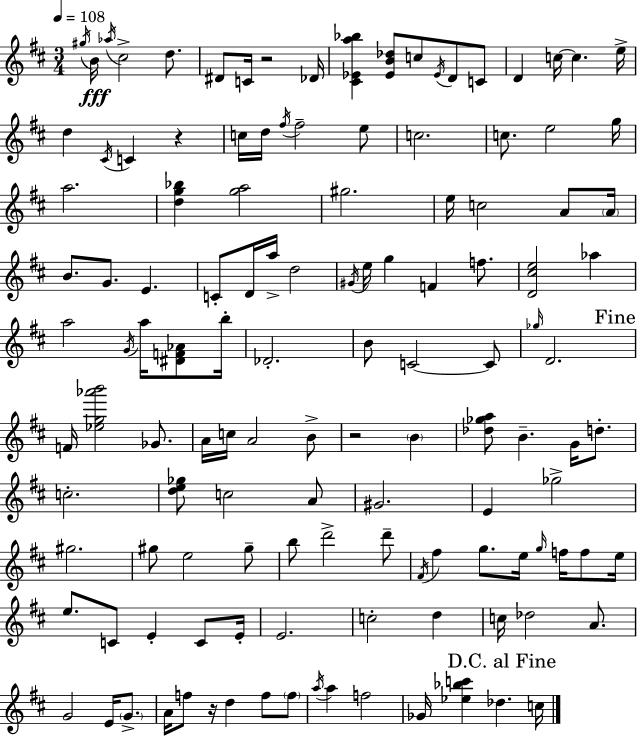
{G#5/s} B4/s {Ab5/s} C#5/h D5/e. D#4/e C4/s R/h Db4/s [C#4,Eb4,A5,Bb5]/q [Eb4,B4,Db5]/e C5/e {Eb4/s} D4/e C4/e D4/q C5/s C5/q. E5/s D5/q {C#4/s} C4/q R/q C5/s D5/s {F#5/s} F#5/h E5/e C5/h. C5/e. E5/h G5/s A5/h. [D5,G5,Bb5]/q [G5,A5]/h G#5/h. E5/s C5/h A4/e A4/s B4/e. G4/e. E4/q. C4/e D4/s A5/s D5/h {G#4/s} E5/s G5/q F4/q F5/e. [D4,C#5,E5]/h Ab5/q A5/h {G4/s} A5/s [D#4,F4,Ab4]/e B5/s Db4/h. B4/e C4/h C4/e {Gb5/s} D4/h. F4/s [Eb5,G5,Ab6,B6]/h Gb4/e. A4/s C5/s A4/h B4/e R/h B4/q [Db5,Gb5,A5]/e B4/q. G4/s D5/e. C5/h. [D5,E5,Gb5]/e C5/h A4/e G#4/h. E4/q Gb5/h G#5/h. G#5/e E5/h G#5/e B5/e D6/h D6/e {F#4/s} F#5/q G5/e. E5/s {G5/s} F5/s F5/e E5/s E5/e. C4/e E4/q C4/e E4/s E4/h. C5/h D5/q C5/s Db5/h A4/e. G4/h E4/s G4/e. A4/s F5/e R/s D5/q F5/e F5/e {A5/s} A5/q F5/h Gb4/s [Eb5,Bb5,C6]/q Db5/q. C5/s